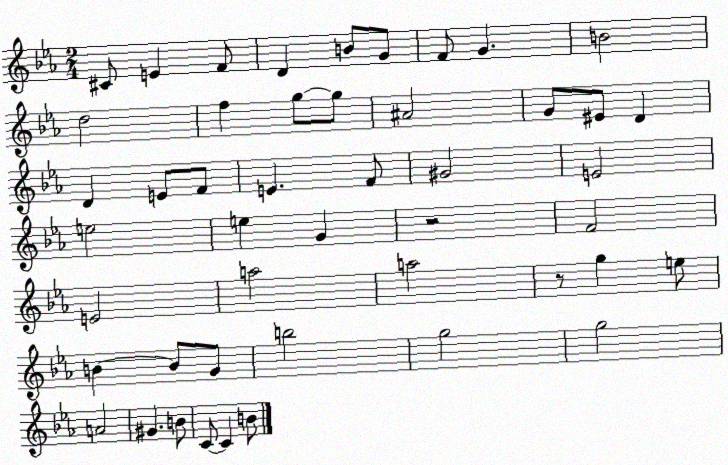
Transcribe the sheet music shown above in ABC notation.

X:1
T:
M:2/4
L:1/8
K:Eb
^C =E2 F | D2 =B G | F G3 | =B4 |
d4 | f2 g- g | ^A4 | G ^E D2 |
D2 =E F | =E3 F | ^G4 | =E4 |
=e4 | =e2 G2 | z4 | F4 |
=E4 | =a4 | =a4 | z g2 =e |
=B2- =B G | =b4 | g4 | g4 |
=A4 | ^G3 =B | C- C2 =B |]